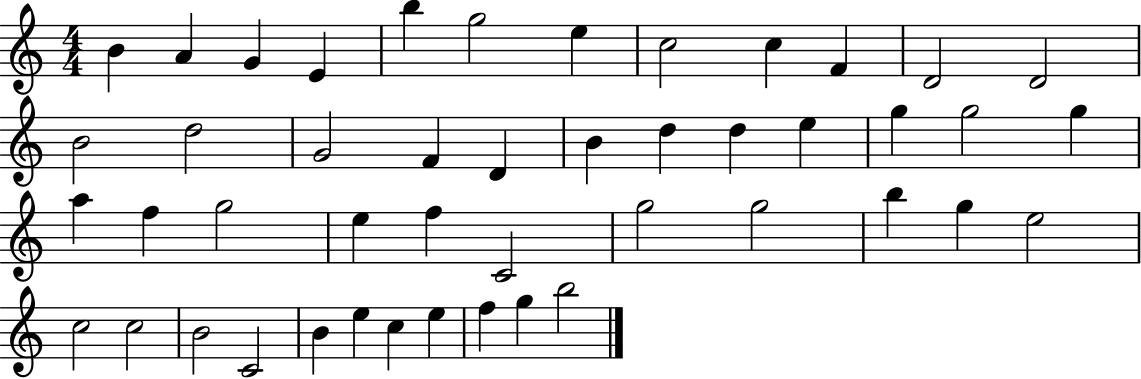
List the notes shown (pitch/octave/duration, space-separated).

B4/q A4/q G4/q E4/q B5/q G5/h E5/q C5/h C5/q F4/q D4/h D4/h B4/h D5/h G4/h F4/q D4/q B4/q D5/q D5/q E5/q G5/q G5/h G5/q A5/q F5/q G5/h E5/q F5/q C4/h G5/h G5/h B5/q G5/q E5/h C5/h C5/h B4/h C4/h B4/q E5/q C5/q E5/q F5/q G5/q B5/h